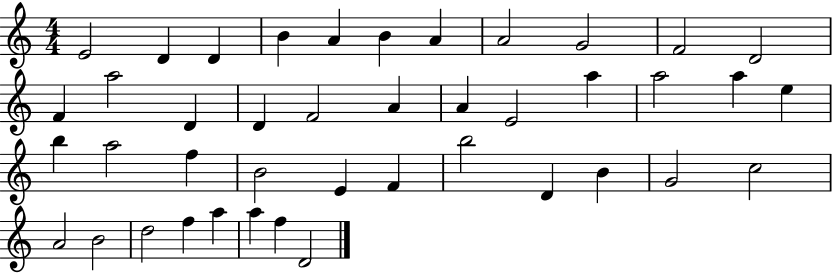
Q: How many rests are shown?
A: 0